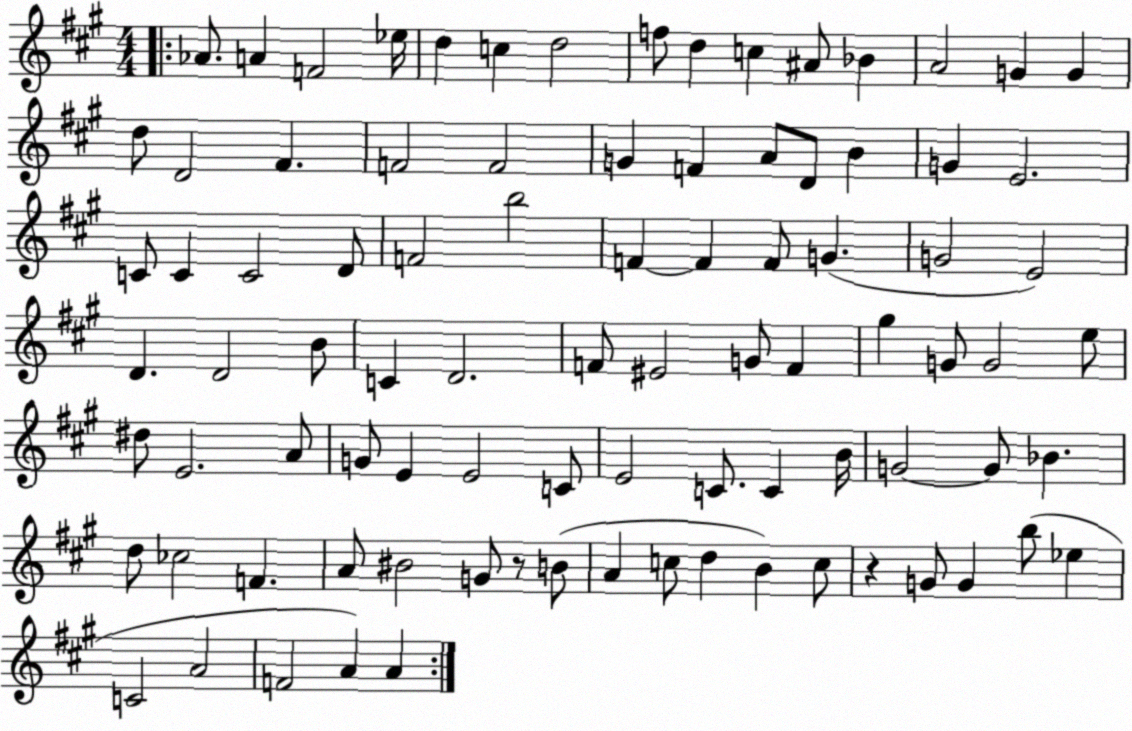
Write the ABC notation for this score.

X:1
T:
M:4/4
L:1/8
K:A
|: _A3/2 =A2 =F4 _e/2 | d2 =c2 d4 | =f d2 =c2 ^A _B2 | A4 =G2 =G2 |
d D4 F3 | =F4 =F4 | =G2 =F2 A D B2 | =G2 E6 |
=C =C2 =C4 D | =F4 b4 | =F2- =F2 =F (=G3 | =G4 E4) |
D3 D4 B | =C2 D6 | =F ^E4 =G =F2 | g2 =G =G4 e |
^d E6 A | =G E2 E4 =C | E4 =C3/2 =C2 B/2 | =G4- =G _B3 |
d _c4 =F3 | A ^B4 =G z (=B | A2 =c d2 B2) =c | z2 =G =G2 (b _e2 |
=C4 A4 | =F4 A2) A2 :|